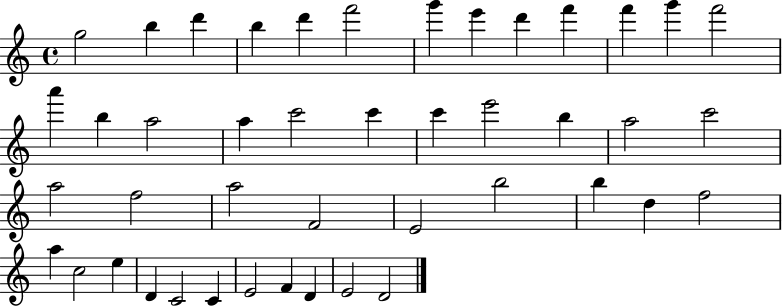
X:1
T:
M:C
L:1/8
K:C
g4 b2 d'2 | b2 d'2 f'4 | g'2 e'2 d'2 f'2 | f'2 g'2 f'4 |
a'2 b2 a4 | a2 c'4 c'2 | c'2 e'4 b2 | a4 c'4 |
a4 f4 | a4 F4 | E4 b4 | b2 d2 f4 |
a2 c4 e2 | D2 C4 C2 | E4 F2 D2 | E4 D4 |]